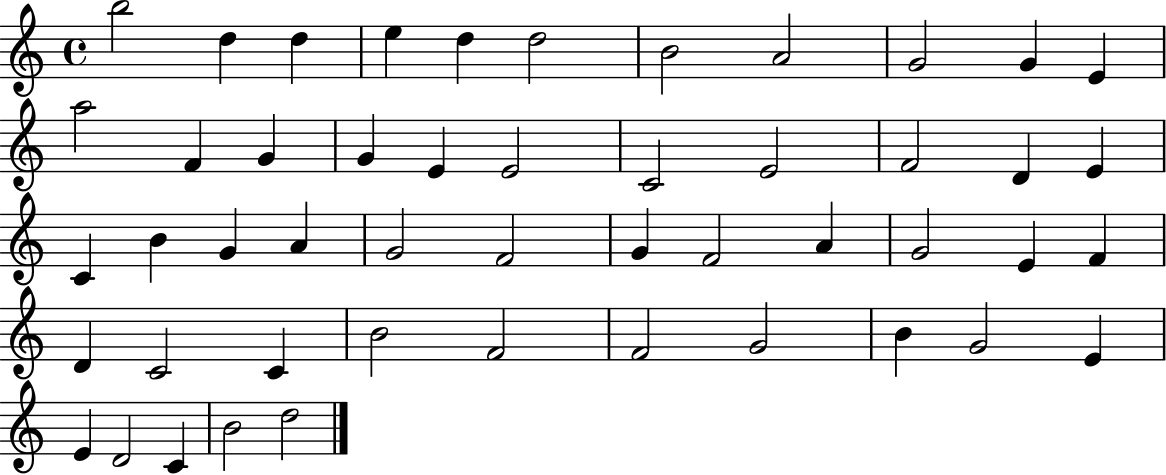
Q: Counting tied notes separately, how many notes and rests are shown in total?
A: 49